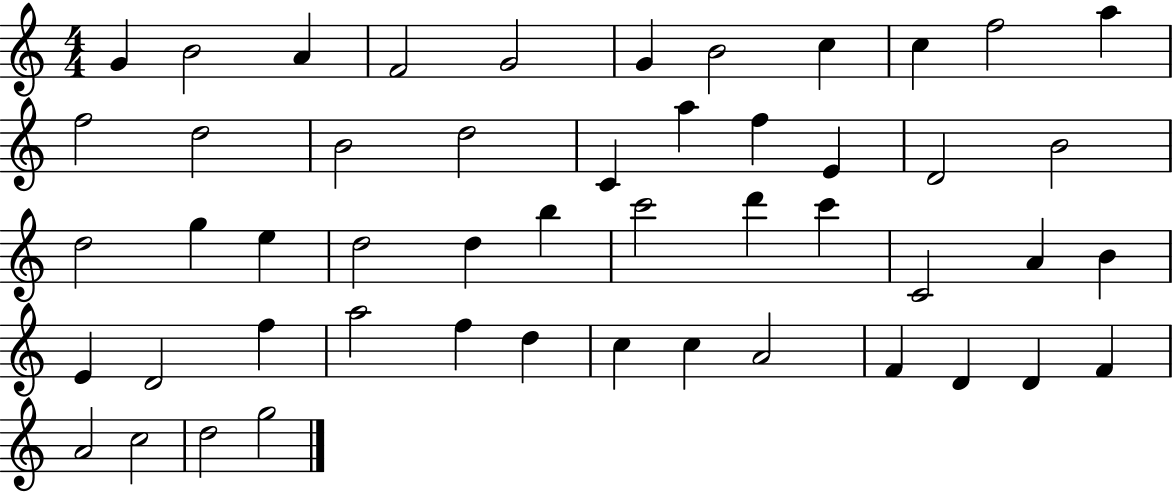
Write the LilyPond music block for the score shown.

{
  \clef treble
  \numericTimeSignature
  \time 4/4
  \key c \major
  g'4 b'2 a'4 | f'2 g'2 | g'4 b'2 c''4 | c''4 f''2 a''4 | \break f''2 d''2 | b'2 d''2 | c'4 a''4 f''4 e'4 | d'2 b'2 | \break d''2 g''4 e''4 | d''2 d''4 b''4 | c'''2 d'''4 c'''4 | c'2 a'4 b'4 | \break e'4 d'2 f''4 | a''2 f''4 d''4 | c''4 c''4 a'2 | f'4 d'4 d'4 f'4 | \break a'2 c''2 | d''2 g''2 | \bar "|."
}